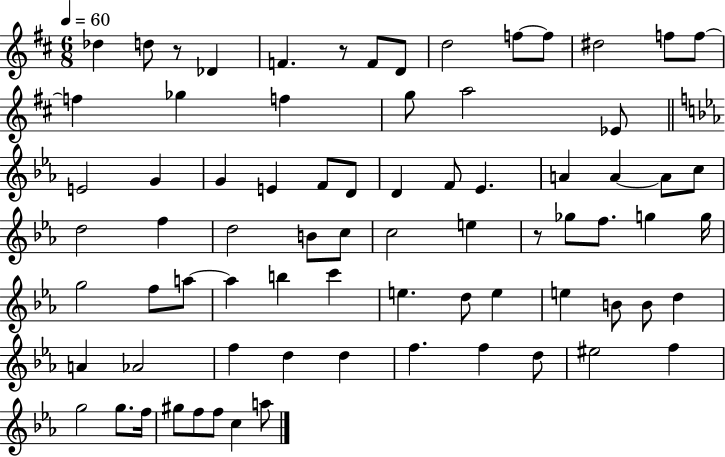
Db5/q D5/e R/e Db4/q F4/q. R/e F4/e D4/e D5/h F5/e F5/e D#5/h F5/e F5/e F5/q Gb5/q F5/q G5/e A5/h Eb4/e E4/h G4/q G4/q E4/q F4/e D4/e D4/q F4/e Eb4/q. A4/q A4/q A4/e C5/e D5/h F5/q D5/h B4/e C5/e C5/h E5/q R/e Gb5/e F5/e. G5/q G5/s G5/h F5/e A5/e A5/q B5/q C6/q E5/q. D5/e E5/q E5/q B4/e B4/e D5/q A4/q Ab4/h F5/q D5/q D5/q F5/q. F5/q D5/e E#5/h F5/q G5/h G5/e. F5/s G#5/e F5/e F5/e C5/q A5/e